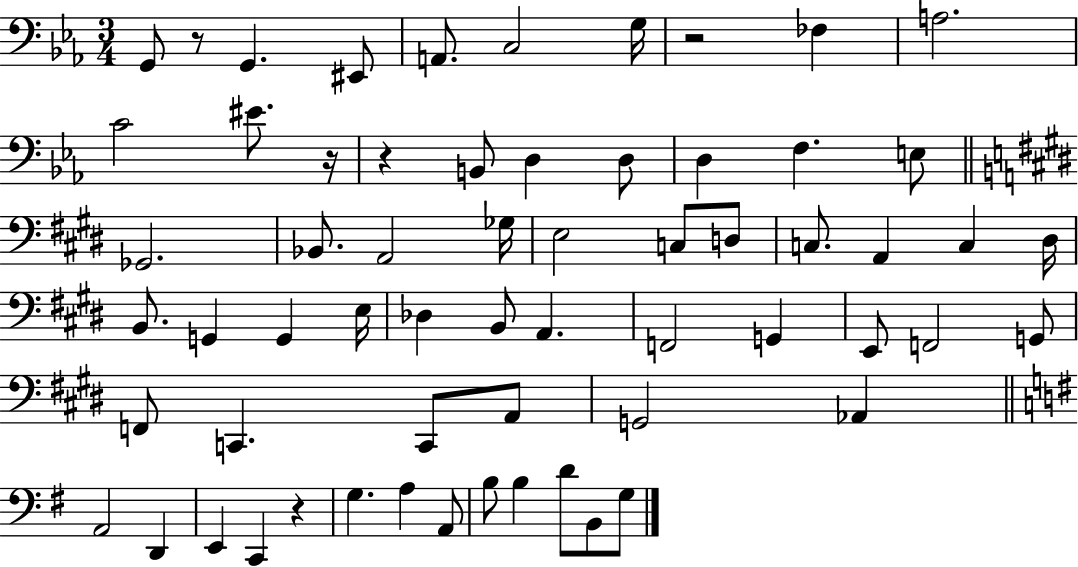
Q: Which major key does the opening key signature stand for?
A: Eb major